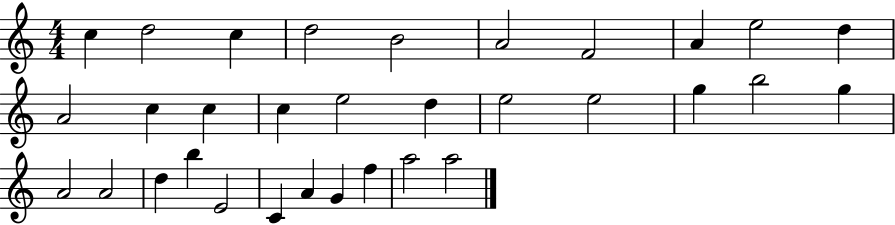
{
  \clef treble
  \numericTimeSignature
  \time 4/4
  \key c \major
  c''4 d''2 c''4 | d''2 b'2 | a'2 f'2 | a'4 e''2 d''4 | \break a'2 c''4 c''4 | c''4 e''2 d''4 | e''2 e''2 | g''4 b''2 g''4 | \break a'2 a'2 | d''4 b''4 e'2 | c'4 a'4 g'4 f''4 | a''2 a''2 | \break \bar "|."
}